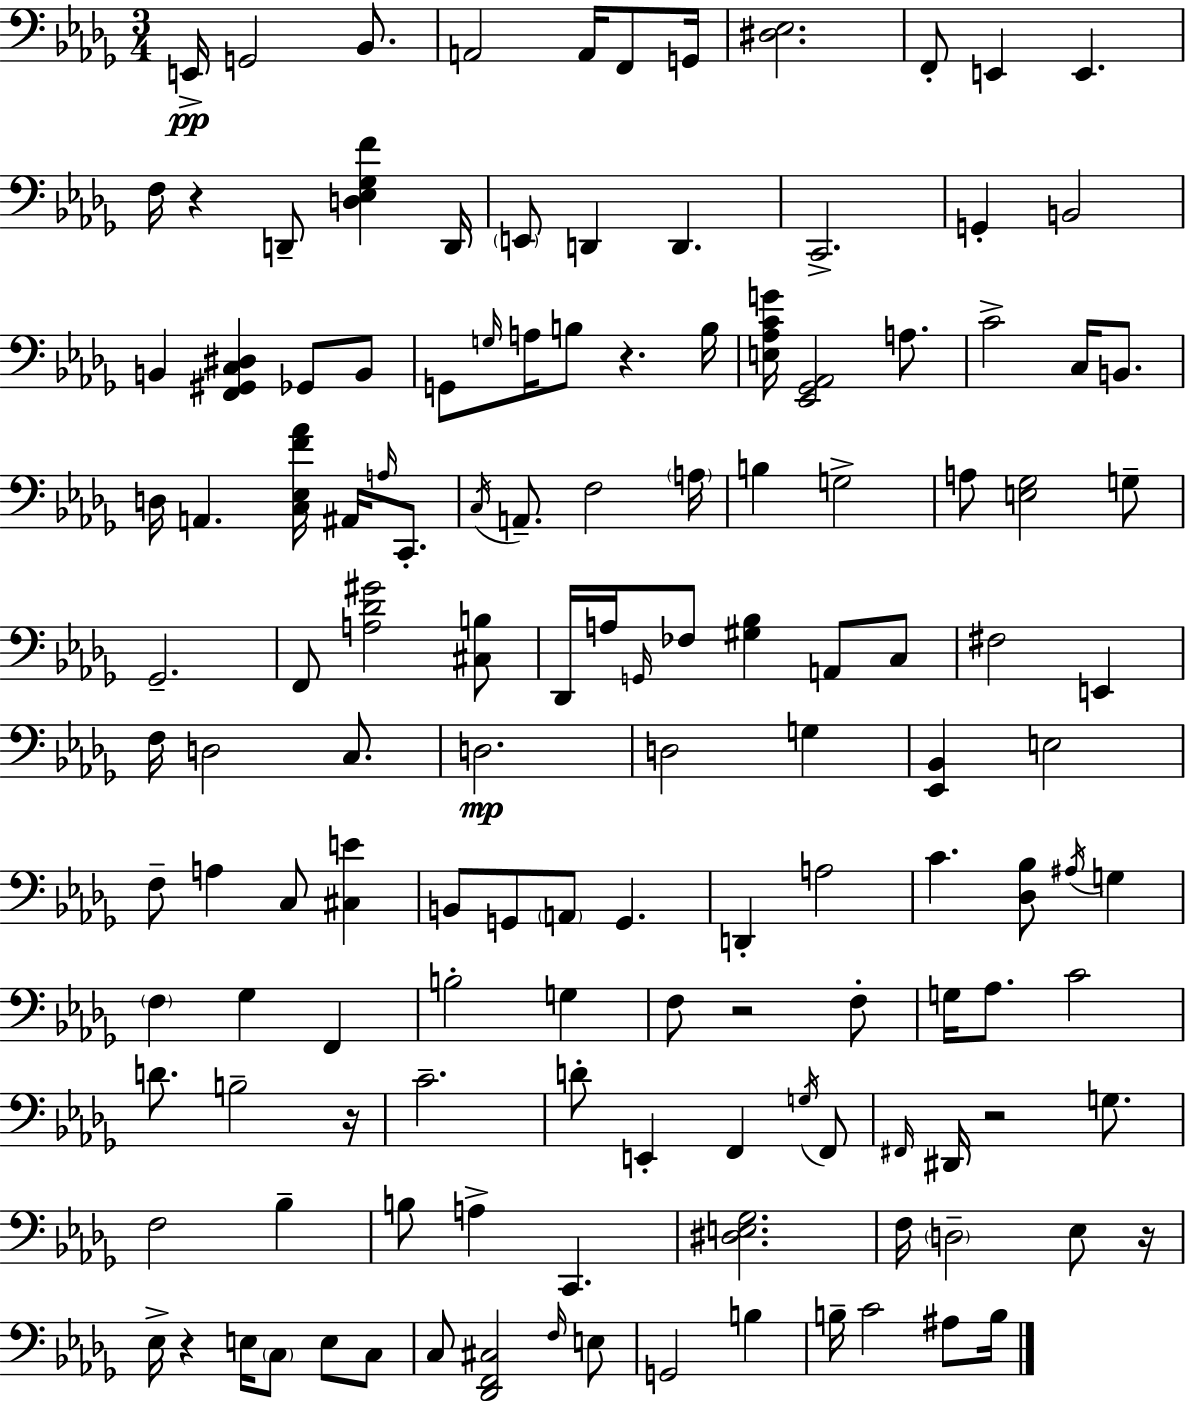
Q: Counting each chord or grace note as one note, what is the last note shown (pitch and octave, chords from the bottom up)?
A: B3